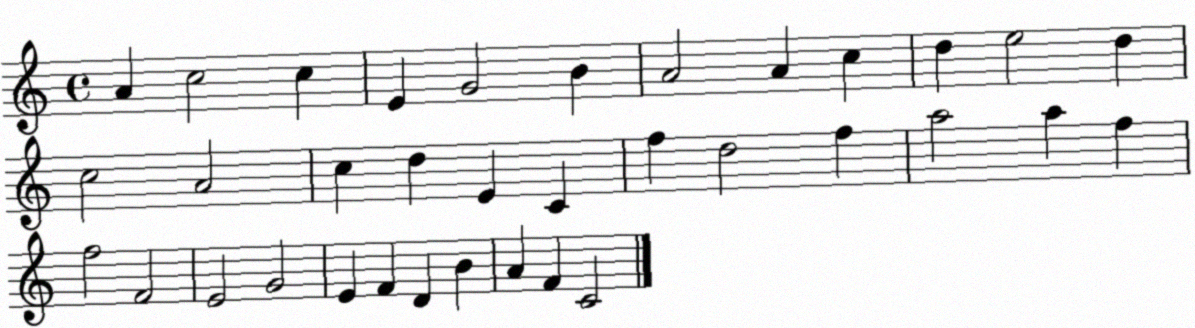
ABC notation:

X:1
T:
M:C
L:1/8
K:C
A2 c4 c2 | E2 G4 B2 | A4 A2 c2 | d2 e4 d2 |
c4 A4 | c2 d2 E2 C2 | f2 d4 f2 | a4 a2 f2 |
f4 F4 | E4 G4 | E2 F2 D2 B2 | A2 F2 C4 |]